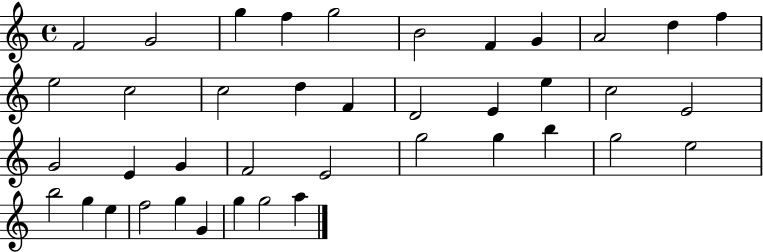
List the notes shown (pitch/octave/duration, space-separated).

F4/h G4/h G5/q F5/q G5/h B4/h F4/q G4/q A4/h D5/q F5/q E5/h C5/h C5/h D5/q F4/q D4/h E4/q E5/q C5/h E4/h G4/h E4/q G4/q F4/h E4/h G5/h G5/q B5/q G5/h E5/h B5/h G5/q E5/q F5/h G5/q G4/q G5/q G5/h A5/q